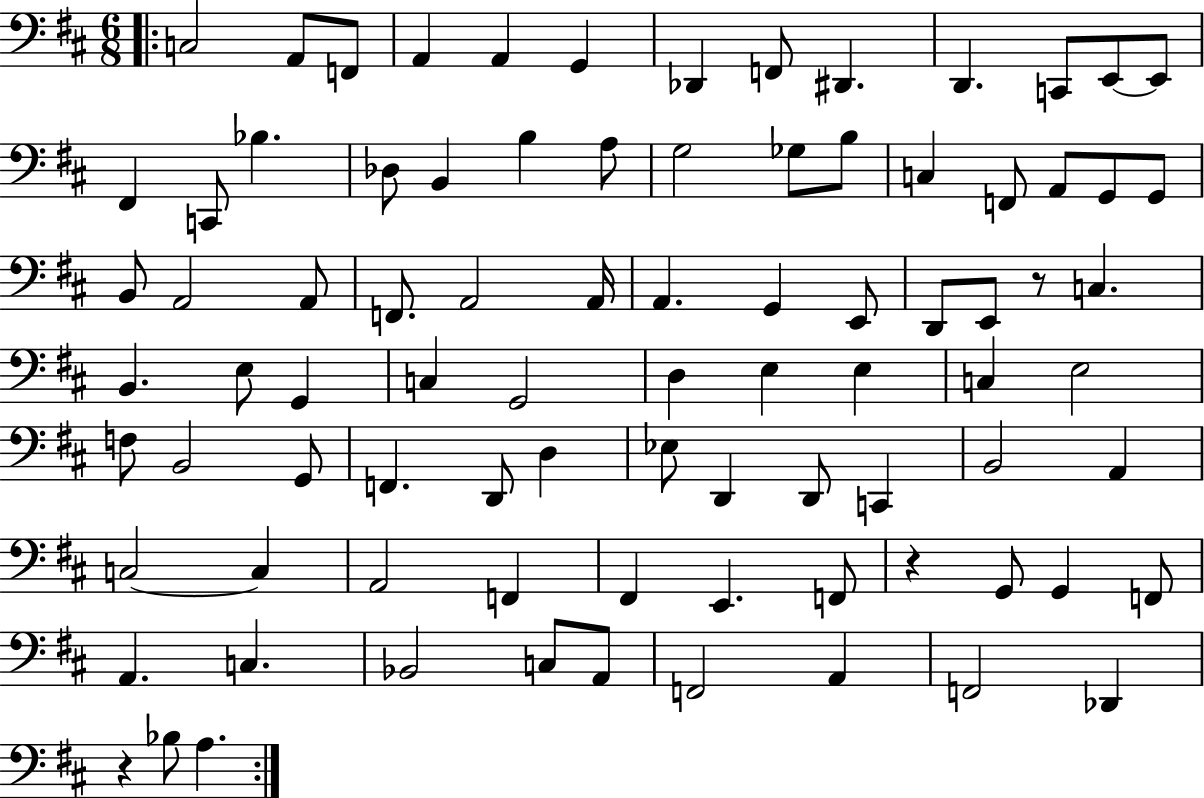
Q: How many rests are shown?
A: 3